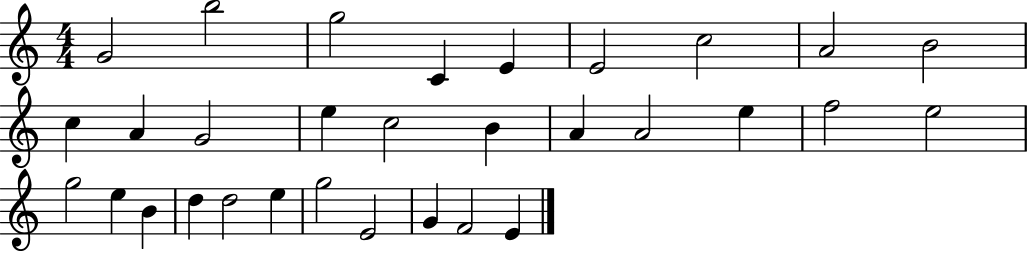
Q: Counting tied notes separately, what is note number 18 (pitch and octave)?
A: E5